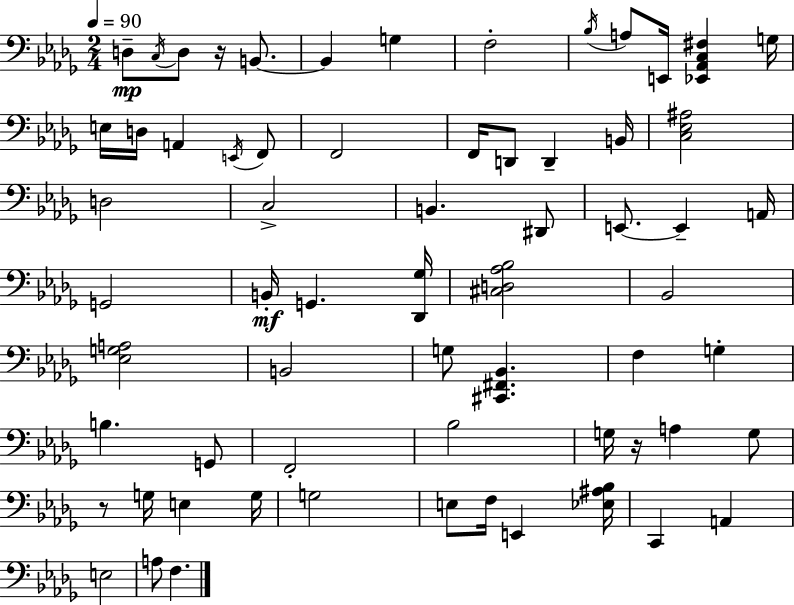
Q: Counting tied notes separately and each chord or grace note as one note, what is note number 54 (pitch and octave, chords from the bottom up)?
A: E3